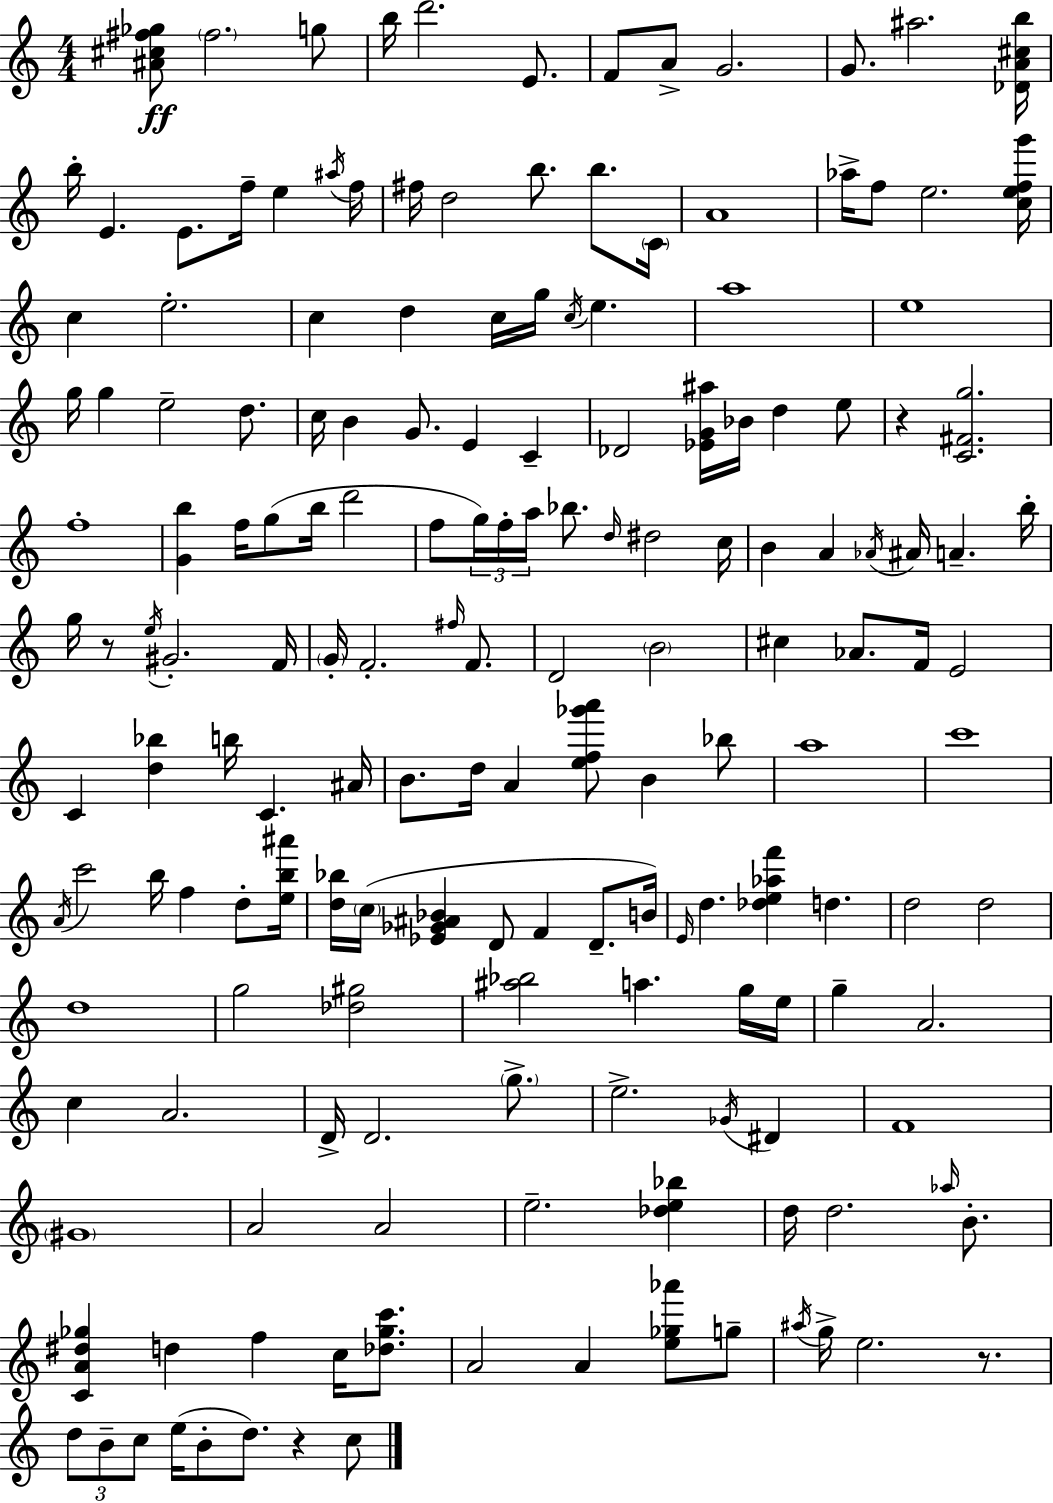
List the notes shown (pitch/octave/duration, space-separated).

[A#4,C#5,F#5,Gb5]/e F#5/h. G5/e B5/s D6/h. E4/e. F4/e A4/e G4/h. G4/e. A#5/h. [Db4,A4,C#5,B5]/s B5/s E4/q. E4/e. F5/s E5/q {A#5/s} F5/s F#5/s D5/h B5/e. B5/e. C4/s A4/w Ab5/s F5/e E5/h. [C5,E5,F5,G6]/s C5/q E5/h. C5/q D5/q C5/s G5/s {C5/s} E5/q. A5/w E5/w G5/s G5/q E5/h D5/e. C5/s B4/q G4/e. E4/q C4/q Db4/h [Eb4,G4,A#5]/s Bb4/s D5/q E5/e R/q [C4,F#4,G5]/h. F5/w [G4,B5]/q F5/s G5/e B5/s D6/h F5/e 3(G5/s F5/s A5/s) Bb5/e. {D5/s} D#5/h C5/s B4/q A4/q {Ab4/s} A#4/s A4/q. B5/s G5/s R/e {E5/s} G#4/h. F4/s G4/s F4/h. {F#5/s} F4/e. D4/h B4/h C#5/q Ab4/e. F4/s E4/h C4/q [D5,Bb5]/q B5/s C4/q. A#4/s B4/e. D5/s A4/q [E5,F5,Gb6,A6]/e B4/q Bb5/e A5/w C6/w {A4/s} C6/h B5/s F5/q D5/e [E5,B5,A#6]/s [D5,Bb5]/s C5/s [Eb4,Gb4,A#4,Bb4]/q D4/e F4/q D4/e. B4/s {E4/s} D5/q. [Db5,E5,Ab5,F6]/q D5/q. D5/h D5/h D5/w G5/h [Db5,G#5]/h [A#5,Bb5]/h A5/q. G5/s E5/s G5/q A4/h. C5/q A4/h. D4/s D4/h. G5/e. E5/h. {Gb4/s} D#4/q F4/w G#4/w A4/h A4/h E5/h. [Db5,E5,Bb5]/q D5/s D5/h. {Ab5/s} B4/e. [C4,A4,D#5,Gb5]/q D5/q F5/q C5/s [Db5,Gb5,C6]/e. A4/h A4/q [E5,Gb5,Ab6]/e G5/e {A#5/s} G5/s E5/h. R/e. 3(D5/e B4/e C5/e) E5/s B4/e D5/e. R/q C5/e